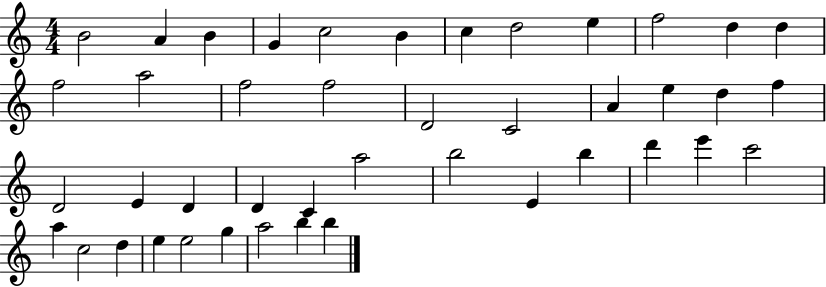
X:1
T:
M:4/4
L:1/8
K:C
B4 A2 B2 | G2 c4 B2 | c2 d4 e2 | f4 d2 d2 |
f4 a4 | f4 f4 | D4 C4 | A2 e2 d2 f2 |
D4 E2 D2 | D2 C2 a4 | b4 E2 b2 | d'2 e'2 c'4 |
a2 c4 d2 | e2 e4 g2 | a4 b2 b2 |]